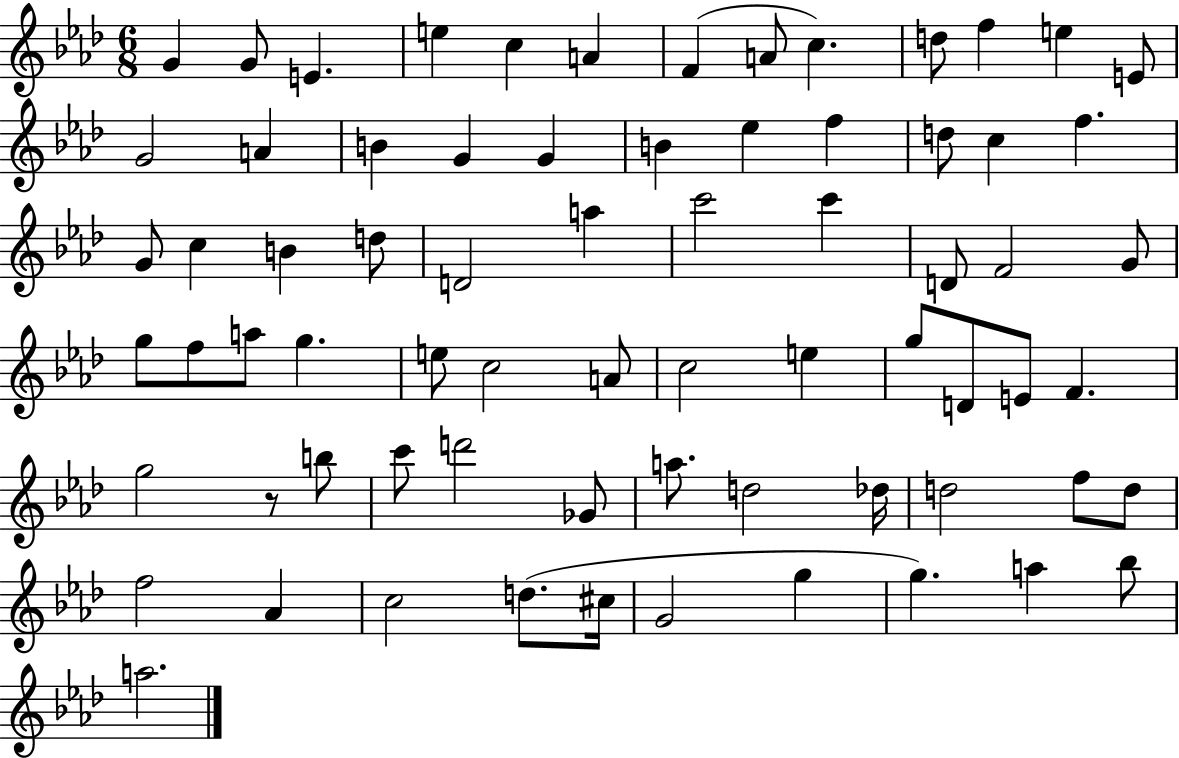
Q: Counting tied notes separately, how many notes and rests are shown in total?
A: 71